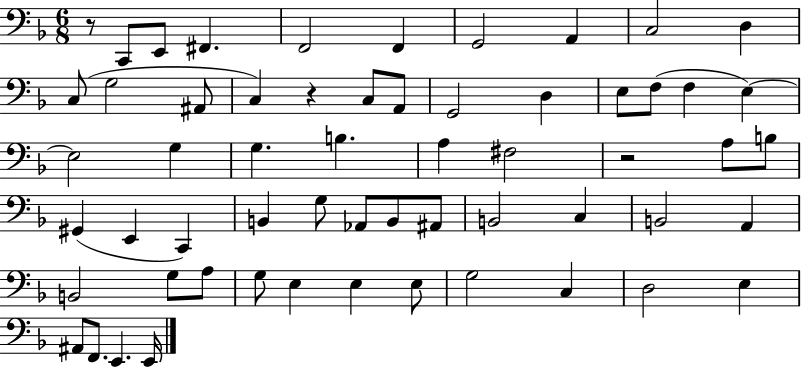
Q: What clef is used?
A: bass